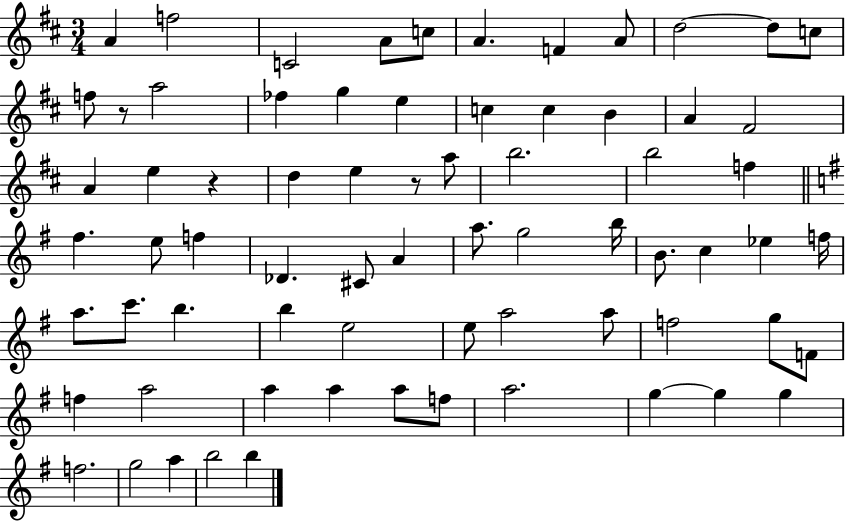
A4/q F5/h C4/h A4/e C5/e A4/q. F4/q A4/e D5/h D5/e C5/e F5/e R/e A5/h Fb5/q G5/q E5/q C5/q C5/q B4/q A4/q F#4/h A4/q E5/q R/q D5/q E5/q R/e A5/e B5/h. B5/h F5/q F#5/q. E5/e F5/q Db4/q. C#4/e A4/q A5/e. G5/h B5/s B4/e. C5/q Eb5/q F5/s A5/e. C6/e. B5/q. B5/q E5/h E5/e A5/h A5/e F5/h G5/e F4/e F5/q A5/h A5/q A5/q A5/e F5/e A5/h. G5/q G5/q G5/q F5/h. G5/h A5/q B5/h B5/q